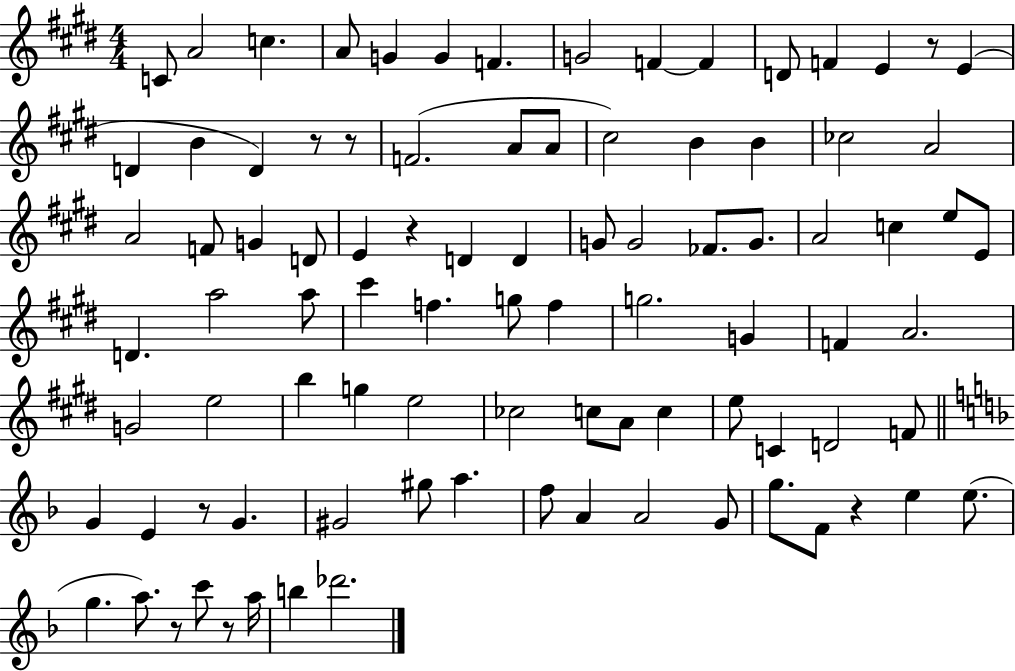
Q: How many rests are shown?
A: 8